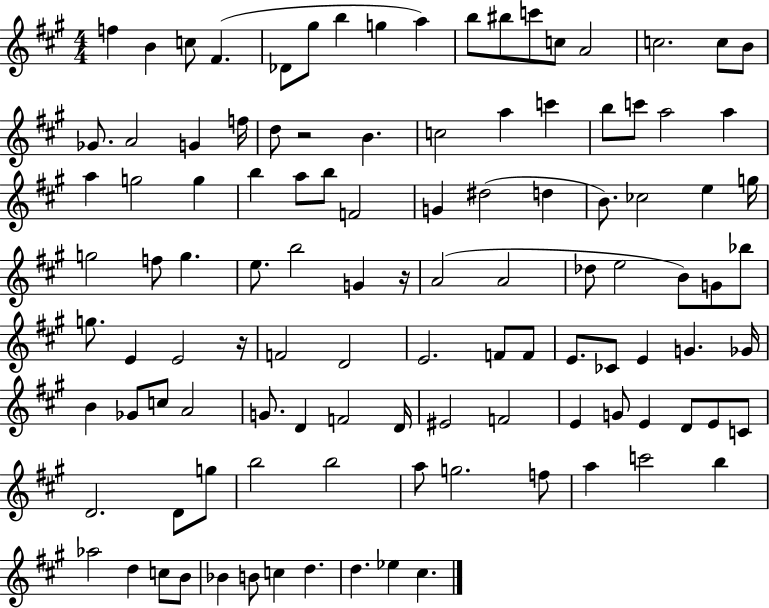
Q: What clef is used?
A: treble